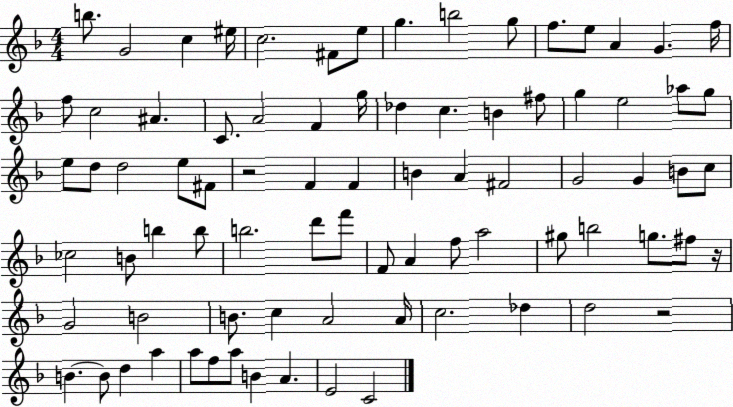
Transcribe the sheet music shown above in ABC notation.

X:1
T:
M:4/4
L:1/8
K:F
=b3/2 G4 c2 ^e/2 | c6 ^F e | g3 =b4 g | f3/2 e A2 G3 f/2 |
f c4 ^A3 | C3/2 A4 F2 g/2 | _d2 c3 =B2 ^f | g2 e4 _a g |
e d d4 e ^F | z4 F2 F2 | =B2 A2 ^F4 | G4 G2 =B c |
_c4 =B =b2 =b | =b6 d' f' | F A2 f a4 | ^g =b4 =g3/2 ^f z/2 |
G4 =B4 | =B3/2 c2 A4 A/2 | c6 _d2 | d4 z4 |
=B3- =B d2 a2 | a f a =B2 A3 | E4 C4 |]